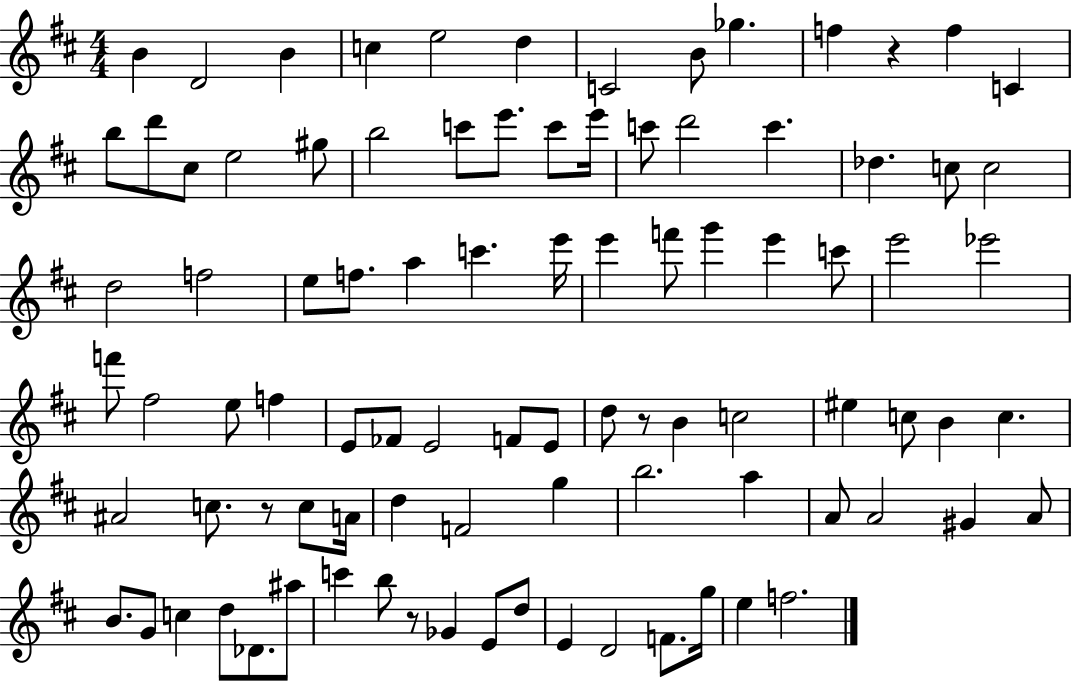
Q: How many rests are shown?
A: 4